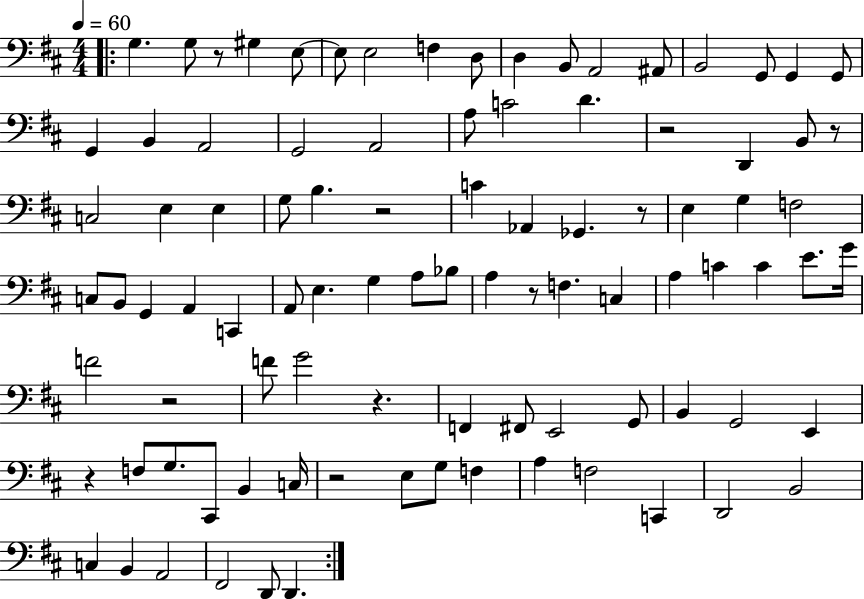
G3/q. G3/e R/e G#3/q E3/e E3/e E3/h F3/q D3/e D3/q B2/e A2/h A#2/e B2/h G2/e G2/q G2/e G2/q B2/q A2/h G2/h A2/h A3/e C4/h D4/q. R/h D2/q B2/e R/e C3/h E3/q E3/q G3/e B3/q. R/h C4/q Ab2/q Gb2/q. R/e E3/q G3/q F3/h C3/e B2/e G2/q A2/q C2/q A2/e E3/q. G3/q A3/e Bb3/e A3/q R/e F3/q. C3/q A3/q C4/q C4/q E4/e. G4/s F4/h R/h F4/e G4/h R/q. F2/q F#2/e E2/h G2/e B2/q G2/h E2/q R/q F3/e G3/e. C#2/e B2/q C3/s R/h E3/e G3/e F3/q A3/q F3/h C2/q D2/h B2/h C3/q B2/q A2/h F#2/h D2/e D2/q.